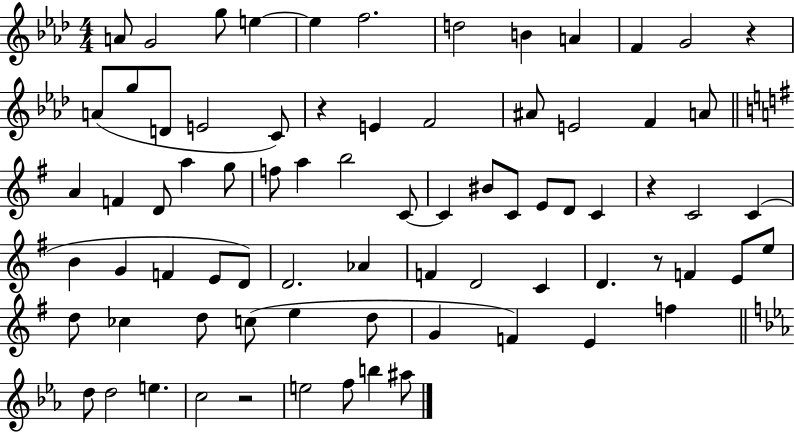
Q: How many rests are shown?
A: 5